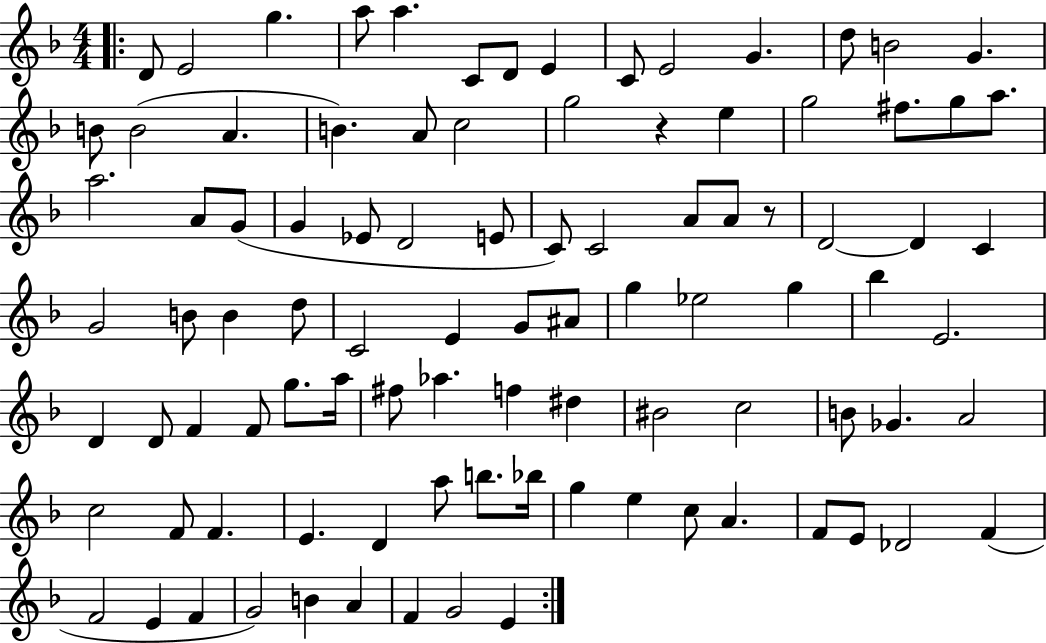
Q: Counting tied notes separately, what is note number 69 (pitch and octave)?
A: C5